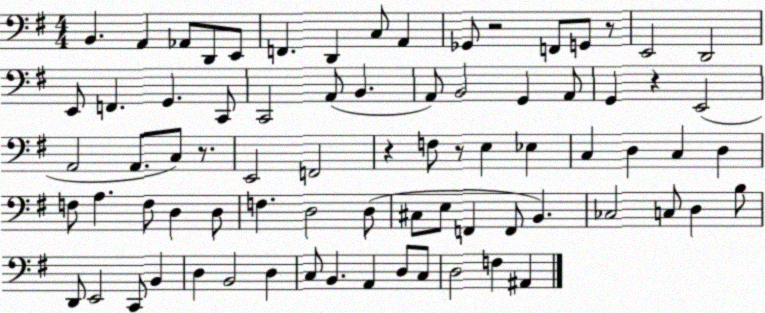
X:1
T:
M:4/4
L:1/8
K:G clef=bass
B,,3 A,,2 _A,, D,, E,, | =F,,3 D,,2 C, A,,2 | _G,, z4 =F,, =G,, z | E,,4 D,,4 |
E,, =F,,3 G,,3 C,, | C,,4 (A,, B,,3 | A,,) B,,4 G,,2 A,, | G,,2 z2 (E,,4 |
A,,4 A,,3/2 C,) z3/2 | E,,4 =F,,4 | z2 =F, z E,2 _E,2 | C,2 D,2 C,2 D,2 |
=F, A,3 =F, D,2 D, | =F,3 D,4 (D, | ^C, E, =F,,2 =F,, B,,3) | _C,4 =C, D,2 B, |
D,, E,,4 C,, B,,2 | D,2 B,,4 D,2 | C, B,,3 A,,2 D, C, | D,4 =F,2 ^A,,2 |]